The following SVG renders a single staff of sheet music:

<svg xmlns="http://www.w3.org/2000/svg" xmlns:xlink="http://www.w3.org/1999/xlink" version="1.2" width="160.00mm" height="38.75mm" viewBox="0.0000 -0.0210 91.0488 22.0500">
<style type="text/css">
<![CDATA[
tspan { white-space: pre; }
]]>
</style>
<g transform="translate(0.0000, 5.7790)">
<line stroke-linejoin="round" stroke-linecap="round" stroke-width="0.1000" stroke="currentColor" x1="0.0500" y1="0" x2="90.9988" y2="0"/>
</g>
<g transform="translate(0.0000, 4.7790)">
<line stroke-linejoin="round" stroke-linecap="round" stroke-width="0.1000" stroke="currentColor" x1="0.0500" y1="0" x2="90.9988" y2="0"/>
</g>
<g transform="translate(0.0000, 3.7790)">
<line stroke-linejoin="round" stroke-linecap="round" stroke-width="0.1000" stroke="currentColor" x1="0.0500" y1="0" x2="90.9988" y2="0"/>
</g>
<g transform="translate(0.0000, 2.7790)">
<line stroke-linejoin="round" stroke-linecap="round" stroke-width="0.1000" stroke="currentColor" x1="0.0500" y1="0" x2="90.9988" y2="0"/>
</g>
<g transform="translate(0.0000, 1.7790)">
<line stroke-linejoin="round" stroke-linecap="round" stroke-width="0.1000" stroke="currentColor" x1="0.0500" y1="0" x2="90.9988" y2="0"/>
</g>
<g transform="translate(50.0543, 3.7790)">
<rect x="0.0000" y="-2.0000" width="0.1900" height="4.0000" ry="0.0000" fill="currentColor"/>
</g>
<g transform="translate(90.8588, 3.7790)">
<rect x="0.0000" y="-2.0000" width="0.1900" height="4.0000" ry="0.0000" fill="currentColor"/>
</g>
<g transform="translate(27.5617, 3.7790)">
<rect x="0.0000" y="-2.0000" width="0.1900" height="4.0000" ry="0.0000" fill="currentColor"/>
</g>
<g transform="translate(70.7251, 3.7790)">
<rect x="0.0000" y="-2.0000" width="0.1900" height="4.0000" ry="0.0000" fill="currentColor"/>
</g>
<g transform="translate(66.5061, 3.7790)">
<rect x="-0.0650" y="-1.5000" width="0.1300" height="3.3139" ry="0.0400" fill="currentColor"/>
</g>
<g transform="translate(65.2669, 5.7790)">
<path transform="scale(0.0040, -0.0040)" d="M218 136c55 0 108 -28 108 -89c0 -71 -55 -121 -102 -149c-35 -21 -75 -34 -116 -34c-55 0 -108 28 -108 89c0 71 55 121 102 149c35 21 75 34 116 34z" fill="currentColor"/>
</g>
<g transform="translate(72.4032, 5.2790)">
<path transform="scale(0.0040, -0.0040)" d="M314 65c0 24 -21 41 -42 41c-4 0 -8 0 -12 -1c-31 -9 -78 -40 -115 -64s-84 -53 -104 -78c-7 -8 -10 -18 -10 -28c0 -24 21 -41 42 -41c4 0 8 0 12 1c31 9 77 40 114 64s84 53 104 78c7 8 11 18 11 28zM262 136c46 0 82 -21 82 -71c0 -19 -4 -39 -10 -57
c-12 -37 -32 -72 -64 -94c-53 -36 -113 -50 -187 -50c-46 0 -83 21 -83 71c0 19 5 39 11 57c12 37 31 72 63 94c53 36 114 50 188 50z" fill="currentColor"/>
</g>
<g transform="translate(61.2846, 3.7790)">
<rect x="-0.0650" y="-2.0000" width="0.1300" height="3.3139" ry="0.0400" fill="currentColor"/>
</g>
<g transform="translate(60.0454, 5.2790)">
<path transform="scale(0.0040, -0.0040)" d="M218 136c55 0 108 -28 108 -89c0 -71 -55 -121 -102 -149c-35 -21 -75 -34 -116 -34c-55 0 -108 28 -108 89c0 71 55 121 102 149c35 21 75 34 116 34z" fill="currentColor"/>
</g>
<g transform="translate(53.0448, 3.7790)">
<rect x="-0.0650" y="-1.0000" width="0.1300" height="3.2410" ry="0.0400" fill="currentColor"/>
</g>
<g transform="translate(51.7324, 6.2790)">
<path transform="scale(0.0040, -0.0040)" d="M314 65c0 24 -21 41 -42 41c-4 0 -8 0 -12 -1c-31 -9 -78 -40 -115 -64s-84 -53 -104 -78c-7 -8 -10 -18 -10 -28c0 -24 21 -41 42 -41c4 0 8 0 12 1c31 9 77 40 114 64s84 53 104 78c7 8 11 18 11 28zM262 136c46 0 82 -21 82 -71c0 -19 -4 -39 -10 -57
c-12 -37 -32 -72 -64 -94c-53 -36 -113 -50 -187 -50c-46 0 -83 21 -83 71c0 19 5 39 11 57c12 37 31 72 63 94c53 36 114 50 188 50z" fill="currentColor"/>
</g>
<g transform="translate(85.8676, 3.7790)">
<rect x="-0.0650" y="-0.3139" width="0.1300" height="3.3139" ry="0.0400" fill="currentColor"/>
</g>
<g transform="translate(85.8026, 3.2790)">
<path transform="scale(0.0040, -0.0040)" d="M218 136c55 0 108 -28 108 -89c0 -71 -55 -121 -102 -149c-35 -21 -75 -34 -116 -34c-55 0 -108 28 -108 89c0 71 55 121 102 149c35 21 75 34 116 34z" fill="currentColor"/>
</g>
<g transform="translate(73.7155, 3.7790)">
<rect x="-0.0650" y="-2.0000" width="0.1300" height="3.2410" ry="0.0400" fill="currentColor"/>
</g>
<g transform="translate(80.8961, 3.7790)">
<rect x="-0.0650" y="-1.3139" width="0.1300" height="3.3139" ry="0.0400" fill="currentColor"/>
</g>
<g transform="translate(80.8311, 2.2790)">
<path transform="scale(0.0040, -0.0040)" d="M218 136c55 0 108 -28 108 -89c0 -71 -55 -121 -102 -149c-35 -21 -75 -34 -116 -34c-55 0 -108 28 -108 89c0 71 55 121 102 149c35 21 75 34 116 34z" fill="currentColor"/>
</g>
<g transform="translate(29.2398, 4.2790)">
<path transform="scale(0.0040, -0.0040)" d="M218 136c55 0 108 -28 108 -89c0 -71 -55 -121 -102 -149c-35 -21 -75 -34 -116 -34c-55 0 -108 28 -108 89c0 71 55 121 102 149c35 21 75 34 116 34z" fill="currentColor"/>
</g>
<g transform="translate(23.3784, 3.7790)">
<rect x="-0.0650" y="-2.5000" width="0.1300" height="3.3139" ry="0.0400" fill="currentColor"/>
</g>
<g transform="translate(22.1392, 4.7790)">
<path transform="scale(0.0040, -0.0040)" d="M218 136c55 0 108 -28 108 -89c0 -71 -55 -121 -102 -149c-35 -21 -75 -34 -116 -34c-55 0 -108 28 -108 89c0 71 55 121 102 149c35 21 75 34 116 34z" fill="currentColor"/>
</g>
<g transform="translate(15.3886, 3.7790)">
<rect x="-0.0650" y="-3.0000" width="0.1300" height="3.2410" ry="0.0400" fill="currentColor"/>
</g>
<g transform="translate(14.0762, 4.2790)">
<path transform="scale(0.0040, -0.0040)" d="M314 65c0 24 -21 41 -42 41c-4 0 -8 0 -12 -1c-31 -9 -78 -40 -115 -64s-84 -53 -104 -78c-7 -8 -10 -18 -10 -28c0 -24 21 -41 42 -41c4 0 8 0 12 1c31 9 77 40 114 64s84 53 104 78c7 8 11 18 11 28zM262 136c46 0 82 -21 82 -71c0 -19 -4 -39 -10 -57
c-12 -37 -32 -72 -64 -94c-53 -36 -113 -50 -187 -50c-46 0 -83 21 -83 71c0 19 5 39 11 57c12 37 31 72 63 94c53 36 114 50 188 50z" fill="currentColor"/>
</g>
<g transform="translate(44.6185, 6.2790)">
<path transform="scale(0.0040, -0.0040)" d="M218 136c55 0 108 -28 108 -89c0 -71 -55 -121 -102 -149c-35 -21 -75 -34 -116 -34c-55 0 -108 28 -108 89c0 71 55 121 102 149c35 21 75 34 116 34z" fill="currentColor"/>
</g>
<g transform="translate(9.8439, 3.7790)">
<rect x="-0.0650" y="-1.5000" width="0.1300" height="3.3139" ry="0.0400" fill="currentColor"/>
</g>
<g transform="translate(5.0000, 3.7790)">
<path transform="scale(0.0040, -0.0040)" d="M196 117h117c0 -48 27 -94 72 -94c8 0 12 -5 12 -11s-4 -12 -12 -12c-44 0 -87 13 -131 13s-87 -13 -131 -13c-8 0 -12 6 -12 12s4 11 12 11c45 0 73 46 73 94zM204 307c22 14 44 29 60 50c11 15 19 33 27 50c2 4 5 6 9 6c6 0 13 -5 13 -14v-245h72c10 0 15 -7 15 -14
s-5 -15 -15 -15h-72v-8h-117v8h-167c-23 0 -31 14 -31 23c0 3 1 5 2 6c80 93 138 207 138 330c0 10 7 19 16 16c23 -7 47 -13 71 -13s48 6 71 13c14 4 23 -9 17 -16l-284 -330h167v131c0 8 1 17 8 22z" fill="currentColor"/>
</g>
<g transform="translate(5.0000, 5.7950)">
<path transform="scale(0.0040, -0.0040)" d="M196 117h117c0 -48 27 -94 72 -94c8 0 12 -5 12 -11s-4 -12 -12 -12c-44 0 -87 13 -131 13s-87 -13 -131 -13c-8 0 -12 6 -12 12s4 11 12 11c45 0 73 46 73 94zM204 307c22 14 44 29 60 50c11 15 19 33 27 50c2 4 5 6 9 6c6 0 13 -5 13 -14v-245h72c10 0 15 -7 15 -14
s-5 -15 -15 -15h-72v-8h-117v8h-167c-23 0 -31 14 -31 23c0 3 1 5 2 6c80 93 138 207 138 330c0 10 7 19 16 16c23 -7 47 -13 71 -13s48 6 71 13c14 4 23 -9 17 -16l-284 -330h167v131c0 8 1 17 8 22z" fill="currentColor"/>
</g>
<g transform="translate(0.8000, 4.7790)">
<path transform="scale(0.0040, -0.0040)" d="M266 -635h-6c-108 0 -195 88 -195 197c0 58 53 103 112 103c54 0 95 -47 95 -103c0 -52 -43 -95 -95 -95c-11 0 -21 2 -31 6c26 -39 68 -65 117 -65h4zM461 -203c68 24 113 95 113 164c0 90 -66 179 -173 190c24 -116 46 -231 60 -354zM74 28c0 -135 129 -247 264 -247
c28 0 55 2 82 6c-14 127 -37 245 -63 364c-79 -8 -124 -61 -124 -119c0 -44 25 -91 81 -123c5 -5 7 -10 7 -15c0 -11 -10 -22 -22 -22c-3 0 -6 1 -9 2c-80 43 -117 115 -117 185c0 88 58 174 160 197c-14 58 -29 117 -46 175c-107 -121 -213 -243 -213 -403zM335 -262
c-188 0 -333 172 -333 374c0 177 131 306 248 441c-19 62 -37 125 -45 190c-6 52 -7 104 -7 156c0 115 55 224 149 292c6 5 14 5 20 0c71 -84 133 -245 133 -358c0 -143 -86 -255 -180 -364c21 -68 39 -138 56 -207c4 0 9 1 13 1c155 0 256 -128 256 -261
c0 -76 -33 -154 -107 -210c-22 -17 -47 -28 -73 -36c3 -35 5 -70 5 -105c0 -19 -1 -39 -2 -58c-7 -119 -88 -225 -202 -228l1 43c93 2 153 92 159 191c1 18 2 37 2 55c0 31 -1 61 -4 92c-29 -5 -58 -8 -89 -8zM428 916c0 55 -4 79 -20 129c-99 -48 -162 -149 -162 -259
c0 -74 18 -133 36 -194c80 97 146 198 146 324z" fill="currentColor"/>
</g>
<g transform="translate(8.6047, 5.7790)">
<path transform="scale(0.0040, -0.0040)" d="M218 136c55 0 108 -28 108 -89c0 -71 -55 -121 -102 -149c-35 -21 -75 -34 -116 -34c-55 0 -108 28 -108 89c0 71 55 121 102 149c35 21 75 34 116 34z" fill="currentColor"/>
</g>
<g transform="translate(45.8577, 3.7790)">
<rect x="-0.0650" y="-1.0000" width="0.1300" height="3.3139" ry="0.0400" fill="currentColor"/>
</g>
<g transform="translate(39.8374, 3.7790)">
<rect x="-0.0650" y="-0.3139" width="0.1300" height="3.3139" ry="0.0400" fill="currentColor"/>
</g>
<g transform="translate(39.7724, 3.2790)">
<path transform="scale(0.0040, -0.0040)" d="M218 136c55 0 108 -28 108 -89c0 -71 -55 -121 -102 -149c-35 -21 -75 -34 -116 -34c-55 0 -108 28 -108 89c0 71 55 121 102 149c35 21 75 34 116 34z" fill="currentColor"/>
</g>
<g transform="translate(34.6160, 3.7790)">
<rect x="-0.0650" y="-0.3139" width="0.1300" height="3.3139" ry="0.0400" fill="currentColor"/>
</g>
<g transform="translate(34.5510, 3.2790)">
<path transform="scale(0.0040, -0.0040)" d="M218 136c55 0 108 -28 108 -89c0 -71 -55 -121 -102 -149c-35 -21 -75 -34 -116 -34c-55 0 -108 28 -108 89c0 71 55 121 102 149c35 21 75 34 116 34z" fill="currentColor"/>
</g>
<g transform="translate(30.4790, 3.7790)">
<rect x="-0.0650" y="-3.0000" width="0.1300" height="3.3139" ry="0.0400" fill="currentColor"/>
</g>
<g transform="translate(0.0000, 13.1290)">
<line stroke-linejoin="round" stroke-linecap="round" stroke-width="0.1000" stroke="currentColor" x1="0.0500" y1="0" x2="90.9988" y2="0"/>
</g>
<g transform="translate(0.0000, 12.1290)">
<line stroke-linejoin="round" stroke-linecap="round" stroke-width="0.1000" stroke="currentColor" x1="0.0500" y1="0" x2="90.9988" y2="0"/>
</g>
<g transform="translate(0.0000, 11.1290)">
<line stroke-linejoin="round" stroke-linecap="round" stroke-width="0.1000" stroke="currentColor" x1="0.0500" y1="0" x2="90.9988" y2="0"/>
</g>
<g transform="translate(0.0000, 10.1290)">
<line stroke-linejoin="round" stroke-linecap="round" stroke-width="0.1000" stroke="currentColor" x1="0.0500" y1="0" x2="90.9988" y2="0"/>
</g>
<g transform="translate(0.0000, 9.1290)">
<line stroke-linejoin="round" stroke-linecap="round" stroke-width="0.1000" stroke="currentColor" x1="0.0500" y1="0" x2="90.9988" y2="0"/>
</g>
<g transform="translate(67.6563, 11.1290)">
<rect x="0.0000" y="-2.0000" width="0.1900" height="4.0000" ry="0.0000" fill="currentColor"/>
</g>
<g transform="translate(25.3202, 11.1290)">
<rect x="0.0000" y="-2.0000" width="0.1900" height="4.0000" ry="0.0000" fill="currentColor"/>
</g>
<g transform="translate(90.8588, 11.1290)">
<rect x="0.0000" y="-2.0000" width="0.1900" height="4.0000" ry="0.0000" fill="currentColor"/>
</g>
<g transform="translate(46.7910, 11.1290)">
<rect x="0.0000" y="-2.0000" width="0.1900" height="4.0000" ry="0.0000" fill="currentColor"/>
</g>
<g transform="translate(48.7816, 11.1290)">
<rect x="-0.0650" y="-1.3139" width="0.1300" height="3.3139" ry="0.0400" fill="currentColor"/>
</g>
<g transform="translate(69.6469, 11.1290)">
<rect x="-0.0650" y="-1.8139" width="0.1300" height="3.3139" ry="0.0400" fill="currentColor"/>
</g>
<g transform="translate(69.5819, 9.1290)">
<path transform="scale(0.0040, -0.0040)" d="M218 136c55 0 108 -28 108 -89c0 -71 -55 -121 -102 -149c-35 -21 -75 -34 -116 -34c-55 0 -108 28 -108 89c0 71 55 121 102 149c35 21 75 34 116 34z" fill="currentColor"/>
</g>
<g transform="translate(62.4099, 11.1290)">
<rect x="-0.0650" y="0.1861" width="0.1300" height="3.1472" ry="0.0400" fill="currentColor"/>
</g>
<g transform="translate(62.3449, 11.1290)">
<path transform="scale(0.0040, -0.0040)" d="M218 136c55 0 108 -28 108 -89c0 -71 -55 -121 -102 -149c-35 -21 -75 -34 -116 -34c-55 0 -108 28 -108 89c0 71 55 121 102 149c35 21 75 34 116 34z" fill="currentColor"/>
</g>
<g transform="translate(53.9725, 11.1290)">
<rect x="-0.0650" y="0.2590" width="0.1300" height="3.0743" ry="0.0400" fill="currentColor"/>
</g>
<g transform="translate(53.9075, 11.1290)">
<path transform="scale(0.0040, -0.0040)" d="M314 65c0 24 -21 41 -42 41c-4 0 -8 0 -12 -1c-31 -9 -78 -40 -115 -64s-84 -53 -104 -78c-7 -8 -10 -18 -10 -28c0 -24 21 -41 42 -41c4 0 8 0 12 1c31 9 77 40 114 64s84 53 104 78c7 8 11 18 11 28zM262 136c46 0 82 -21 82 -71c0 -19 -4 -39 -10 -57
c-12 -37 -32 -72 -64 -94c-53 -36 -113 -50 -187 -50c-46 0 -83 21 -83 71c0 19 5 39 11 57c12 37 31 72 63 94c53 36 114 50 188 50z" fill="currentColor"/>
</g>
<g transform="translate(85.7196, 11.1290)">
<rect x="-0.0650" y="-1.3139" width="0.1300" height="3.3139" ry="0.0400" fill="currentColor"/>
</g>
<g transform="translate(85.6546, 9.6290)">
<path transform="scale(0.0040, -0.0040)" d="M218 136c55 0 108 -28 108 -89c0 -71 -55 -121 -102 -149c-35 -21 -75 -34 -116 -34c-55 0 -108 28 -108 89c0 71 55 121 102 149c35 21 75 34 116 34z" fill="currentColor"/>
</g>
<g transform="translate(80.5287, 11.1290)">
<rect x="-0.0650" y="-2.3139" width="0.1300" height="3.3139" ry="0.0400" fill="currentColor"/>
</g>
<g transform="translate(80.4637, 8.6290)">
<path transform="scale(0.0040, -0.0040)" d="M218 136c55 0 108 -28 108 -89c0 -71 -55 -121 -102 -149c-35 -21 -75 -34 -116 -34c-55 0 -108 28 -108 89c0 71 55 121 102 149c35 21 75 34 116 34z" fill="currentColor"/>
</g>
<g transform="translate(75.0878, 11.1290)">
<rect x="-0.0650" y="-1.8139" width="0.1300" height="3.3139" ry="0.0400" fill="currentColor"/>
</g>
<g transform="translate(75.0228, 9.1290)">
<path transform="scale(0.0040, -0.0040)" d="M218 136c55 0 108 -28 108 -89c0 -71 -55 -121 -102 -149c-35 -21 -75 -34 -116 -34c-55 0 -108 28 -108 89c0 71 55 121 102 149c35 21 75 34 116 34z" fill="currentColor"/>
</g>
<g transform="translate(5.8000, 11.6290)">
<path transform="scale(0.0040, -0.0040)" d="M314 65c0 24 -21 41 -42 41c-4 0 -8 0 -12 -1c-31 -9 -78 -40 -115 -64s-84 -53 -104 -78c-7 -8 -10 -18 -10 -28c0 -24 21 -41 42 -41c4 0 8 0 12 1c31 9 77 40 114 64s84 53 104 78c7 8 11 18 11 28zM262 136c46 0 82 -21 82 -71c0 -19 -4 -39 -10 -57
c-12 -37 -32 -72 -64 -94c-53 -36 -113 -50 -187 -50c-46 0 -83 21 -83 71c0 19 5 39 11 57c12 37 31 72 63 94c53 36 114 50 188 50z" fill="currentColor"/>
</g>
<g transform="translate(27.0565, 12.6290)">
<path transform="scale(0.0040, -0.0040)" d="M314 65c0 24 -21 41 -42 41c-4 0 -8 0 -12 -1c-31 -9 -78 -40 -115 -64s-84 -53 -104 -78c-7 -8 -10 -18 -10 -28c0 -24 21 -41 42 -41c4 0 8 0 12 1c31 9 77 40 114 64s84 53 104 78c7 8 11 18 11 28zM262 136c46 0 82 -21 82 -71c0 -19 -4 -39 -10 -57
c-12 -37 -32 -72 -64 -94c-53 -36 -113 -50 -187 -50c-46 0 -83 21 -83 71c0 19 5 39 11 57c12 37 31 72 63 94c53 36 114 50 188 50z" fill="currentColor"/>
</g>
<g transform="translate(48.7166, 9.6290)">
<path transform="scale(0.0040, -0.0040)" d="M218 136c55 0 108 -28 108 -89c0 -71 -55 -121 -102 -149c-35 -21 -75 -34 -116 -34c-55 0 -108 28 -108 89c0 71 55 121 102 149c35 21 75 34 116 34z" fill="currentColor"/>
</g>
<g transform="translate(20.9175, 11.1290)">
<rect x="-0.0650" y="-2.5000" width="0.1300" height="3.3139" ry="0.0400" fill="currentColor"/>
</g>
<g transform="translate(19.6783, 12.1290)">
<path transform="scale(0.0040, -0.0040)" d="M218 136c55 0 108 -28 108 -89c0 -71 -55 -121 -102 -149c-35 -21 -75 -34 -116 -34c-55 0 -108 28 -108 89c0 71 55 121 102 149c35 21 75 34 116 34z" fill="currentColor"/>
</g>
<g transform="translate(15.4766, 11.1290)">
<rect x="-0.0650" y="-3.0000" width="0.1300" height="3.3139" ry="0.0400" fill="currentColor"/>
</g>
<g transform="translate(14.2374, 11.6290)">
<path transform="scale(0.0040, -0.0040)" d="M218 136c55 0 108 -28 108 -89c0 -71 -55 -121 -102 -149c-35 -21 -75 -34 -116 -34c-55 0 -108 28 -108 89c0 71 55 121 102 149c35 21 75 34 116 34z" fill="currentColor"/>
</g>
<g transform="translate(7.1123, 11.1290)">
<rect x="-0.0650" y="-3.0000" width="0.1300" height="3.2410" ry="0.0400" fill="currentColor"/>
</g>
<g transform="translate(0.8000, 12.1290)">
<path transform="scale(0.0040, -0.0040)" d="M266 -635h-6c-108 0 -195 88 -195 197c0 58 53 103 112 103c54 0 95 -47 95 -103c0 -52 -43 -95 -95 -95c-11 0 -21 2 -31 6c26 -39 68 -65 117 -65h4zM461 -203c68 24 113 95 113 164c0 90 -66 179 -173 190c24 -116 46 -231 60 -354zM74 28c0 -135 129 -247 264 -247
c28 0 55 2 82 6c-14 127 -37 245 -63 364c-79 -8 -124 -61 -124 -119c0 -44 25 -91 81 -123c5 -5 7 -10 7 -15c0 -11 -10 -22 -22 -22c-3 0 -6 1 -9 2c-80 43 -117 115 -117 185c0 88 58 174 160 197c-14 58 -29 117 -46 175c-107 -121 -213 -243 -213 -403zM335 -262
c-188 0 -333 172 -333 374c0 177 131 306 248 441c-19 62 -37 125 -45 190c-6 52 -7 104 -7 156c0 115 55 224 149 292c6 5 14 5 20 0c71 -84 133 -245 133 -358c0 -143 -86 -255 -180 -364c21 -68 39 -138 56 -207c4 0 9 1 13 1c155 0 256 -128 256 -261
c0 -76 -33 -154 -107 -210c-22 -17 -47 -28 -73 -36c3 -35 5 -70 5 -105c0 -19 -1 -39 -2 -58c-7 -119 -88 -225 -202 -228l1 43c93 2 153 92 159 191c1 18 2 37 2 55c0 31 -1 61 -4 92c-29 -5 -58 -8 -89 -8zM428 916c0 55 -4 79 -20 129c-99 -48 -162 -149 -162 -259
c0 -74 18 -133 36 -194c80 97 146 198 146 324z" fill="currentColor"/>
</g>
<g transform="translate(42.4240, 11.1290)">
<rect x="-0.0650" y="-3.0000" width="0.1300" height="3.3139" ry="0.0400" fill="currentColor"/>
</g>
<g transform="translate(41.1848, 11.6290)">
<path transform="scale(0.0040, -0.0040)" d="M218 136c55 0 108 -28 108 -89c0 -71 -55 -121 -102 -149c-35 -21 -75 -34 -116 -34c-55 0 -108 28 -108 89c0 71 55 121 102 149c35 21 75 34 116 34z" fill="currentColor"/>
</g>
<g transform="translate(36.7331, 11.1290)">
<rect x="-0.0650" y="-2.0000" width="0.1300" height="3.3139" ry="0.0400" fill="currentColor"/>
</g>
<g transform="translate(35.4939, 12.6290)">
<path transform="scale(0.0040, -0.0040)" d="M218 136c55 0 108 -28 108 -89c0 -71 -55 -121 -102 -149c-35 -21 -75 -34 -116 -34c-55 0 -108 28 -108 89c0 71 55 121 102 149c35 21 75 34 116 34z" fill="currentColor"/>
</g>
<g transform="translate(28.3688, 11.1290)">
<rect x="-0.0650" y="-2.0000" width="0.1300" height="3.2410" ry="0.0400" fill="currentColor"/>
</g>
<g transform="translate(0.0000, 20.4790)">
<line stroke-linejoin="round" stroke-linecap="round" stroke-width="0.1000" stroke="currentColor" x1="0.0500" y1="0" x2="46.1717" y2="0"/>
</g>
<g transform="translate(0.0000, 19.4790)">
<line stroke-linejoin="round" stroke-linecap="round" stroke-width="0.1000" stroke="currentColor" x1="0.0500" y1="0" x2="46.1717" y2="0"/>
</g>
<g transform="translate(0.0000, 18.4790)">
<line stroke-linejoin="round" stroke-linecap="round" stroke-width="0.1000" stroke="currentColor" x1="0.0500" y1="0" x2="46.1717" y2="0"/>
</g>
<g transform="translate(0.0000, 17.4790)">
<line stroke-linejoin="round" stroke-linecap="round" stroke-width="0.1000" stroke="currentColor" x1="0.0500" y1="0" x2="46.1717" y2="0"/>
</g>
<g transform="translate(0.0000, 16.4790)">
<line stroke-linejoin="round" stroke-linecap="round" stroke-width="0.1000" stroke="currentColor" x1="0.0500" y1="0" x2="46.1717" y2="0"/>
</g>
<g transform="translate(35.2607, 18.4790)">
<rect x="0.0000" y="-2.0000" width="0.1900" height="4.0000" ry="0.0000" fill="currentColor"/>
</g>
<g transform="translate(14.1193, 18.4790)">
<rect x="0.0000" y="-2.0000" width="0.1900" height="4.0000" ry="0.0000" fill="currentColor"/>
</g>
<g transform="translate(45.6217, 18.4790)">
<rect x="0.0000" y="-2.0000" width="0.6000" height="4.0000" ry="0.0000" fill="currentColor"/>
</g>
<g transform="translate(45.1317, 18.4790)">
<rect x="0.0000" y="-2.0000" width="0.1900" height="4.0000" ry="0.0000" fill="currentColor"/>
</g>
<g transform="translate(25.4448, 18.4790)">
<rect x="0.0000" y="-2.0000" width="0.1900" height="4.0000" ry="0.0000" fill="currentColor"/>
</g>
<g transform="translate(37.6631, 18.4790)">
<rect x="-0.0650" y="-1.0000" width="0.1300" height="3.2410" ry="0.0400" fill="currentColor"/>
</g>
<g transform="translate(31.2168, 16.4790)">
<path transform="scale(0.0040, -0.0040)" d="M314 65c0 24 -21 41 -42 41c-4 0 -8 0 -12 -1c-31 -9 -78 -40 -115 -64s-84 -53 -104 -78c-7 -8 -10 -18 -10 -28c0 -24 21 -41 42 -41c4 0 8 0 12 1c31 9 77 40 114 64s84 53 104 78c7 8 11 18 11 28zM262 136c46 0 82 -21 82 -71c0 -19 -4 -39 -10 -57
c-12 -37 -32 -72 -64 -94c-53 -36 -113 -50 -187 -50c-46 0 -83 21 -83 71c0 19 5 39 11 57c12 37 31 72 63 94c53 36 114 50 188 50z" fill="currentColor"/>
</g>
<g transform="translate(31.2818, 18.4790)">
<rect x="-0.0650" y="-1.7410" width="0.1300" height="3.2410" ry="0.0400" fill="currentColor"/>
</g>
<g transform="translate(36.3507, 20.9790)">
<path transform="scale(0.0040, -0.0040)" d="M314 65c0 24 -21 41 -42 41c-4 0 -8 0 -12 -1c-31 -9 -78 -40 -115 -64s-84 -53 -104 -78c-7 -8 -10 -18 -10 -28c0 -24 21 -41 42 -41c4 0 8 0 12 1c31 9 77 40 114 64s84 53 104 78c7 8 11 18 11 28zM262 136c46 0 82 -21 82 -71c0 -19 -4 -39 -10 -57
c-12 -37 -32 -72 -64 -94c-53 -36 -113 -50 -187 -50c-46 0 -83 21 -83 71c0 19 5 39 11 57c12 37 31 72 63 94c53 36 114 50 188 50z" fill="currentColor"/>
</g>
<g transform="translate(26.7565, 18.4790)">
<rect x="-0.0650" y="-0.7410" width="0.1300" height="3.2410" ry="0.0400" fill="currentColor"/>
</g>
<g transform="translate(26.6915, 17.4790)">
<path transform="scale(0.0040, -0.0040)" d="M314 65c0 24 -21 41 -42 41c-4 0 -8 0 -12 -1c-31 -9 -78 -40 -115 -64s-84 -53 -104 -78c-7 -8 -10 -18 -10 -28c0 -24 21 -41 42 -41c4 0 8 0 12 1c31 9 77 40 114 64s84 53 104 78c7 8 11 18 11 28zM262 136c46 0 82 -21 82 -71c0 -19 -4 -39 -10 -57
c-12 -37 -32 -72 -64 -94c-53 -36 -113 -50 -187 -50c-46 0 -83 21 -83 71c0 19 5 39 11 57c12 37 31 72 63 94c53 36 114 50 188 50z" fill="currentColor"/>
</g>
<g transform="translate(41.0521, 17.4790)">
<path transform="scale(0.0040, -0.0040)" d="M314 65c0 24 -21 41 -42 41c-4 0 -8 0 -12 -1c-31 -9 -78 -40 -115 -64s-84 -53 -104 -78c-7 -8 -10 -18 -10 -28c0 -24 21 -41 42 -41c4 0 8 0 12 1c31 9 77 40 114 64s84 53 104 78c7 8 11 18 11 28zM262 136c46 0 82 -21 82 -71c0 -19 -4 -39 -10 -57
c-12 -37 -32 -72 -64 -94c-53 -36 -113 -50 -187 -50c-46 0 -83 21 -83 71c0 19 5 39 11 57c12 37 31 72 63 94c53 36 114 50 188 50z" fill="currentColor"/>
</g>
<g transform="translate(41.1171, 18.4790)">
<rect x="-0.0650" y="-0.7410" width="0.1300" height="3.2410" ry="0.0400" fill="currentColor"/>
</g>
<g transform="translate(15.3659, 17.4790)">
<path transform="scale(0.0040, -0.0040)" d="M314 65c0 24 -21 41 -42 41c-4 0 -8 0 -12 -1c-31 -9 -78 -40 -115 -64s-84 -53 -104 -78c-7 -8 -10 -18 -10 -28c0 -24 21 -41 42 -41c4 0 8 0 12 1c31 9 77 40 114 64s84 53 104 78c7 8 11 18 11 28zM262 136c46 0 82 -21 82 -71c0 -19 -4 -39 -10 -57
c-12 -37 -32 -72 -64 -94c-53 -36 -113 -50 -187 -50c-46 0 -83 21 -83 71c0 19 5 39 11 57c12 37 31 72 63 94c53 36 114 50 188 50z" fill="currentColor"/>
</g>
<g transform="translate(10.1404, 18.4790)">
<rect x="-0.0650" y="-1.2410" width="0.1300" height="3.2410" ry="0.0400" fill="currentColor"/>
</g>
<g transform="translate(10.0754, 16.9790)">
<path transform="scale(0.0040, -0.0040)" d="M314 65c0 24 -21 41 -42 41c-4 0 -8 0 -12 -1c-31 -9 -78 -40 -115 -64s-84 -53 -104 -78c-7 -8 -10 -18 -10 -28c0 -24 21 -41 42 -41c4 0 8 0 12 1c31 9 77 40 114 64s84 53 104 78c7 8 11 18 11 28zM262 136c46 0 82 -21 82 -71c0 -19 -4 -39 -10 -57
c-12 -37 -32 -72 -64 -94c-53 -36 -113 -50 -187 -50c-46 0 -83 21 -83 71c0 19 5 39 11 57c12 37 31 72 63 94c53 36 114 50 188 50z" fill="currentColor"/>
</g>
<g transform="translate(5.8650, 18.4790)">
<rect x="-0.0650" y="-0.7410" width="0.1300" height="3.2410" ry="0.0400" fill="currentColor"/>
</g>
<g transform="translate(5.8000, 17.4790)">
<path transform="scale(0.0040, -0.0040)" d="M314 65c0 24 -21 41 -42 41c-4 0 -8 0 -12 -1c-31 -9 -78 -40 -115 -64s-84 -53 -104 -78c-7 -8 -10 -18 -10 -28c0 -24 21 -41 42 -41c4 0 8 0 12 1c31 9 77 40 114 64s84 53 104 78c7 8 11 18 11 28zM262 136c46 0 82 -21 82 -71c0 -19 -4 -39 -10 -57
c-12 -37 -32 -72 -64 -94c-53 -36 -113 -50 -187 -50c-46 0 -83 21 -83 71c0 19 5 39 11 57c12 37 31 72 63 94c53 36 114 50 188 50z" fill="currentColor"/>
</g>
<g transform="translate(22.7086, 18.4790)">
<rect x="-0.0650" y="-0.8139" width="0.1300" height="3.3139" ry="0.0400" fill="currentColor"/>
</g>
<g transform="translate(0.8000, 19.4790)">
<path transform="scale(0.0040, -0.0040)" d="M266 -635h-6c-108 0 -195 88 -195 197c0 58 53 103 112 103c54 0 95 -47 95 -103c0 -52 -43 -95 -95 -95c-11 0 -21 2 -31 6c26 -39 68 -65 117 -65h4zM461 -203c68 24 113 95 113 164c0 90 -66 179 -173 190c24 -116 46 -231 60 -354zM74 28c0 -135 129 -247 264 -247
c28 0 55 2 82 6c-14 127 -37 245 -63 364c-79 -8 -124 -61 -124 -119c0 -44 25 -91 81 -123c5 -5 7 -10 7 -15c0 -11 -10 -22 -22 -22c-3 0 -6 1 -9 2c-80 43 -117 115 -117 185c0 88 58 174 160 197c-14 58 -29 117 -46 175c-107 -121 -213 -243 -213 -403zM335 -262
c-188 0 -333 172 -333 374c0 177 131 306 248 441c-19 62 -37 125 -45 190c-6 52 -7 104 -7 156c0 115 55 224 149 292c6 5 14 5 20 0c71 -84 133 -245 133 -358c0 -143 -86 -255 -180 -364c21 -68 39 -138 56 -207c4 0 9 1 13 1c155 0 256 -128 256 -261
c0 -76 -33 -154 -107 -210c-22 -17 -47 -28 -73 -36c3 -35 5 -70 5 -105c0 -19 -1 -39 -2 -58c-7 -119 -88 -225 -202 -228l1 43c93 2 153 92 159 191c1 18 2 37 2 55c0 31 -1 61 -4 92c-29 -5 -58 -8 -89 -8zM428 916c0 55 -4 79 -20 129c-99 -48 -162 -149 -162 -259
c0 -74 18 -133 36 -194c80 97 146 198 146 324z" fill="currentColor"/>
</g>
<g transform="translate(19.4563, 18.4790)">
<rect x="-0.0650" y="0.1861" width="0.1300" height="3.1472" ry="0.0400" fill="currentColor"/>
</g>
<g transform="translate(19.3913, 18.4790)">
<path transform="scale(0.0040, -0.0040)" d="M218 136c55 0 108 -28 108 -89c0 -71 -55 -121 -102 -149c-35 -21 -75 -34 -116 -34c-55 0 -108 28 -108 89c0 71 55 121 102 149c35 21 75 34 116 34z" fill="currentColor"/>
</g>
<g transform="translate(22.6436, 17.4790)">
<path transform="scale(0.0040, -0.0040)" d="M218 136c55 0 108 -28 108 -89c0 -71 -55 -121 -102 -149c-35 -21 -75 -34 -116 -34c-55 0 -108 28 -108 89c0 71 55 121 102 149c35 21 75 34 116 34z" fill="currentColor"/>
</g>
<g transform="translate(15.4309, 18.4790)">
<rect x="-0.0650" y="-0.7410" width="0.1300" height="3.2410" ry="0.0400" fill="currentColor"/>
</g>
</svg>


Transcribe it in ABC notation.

X:1
T:
M:4/4
L:1/8
K:C
E2 A4 G2 | A2 c2 c2 D2 | D4 F2 E2 | F4 e2 c2 |
A4 A2 G2 | F4 F2 A2 | e2 B4 B2 | f2 f2 g2 e2 |
d4 e4 | d4 B2 d2 | d4 f4 | D4 d4 |]